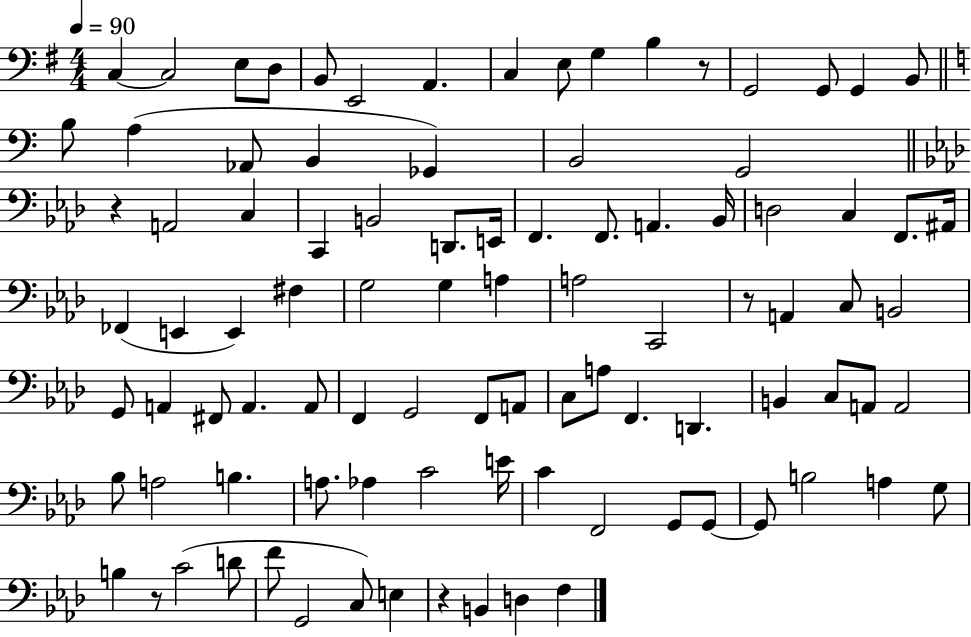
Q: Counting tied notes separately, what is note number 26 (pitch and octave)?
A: B2